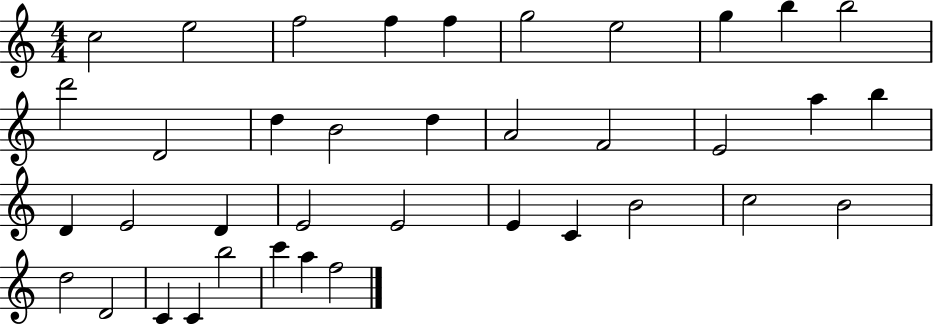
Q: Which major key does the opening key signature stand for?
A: C major